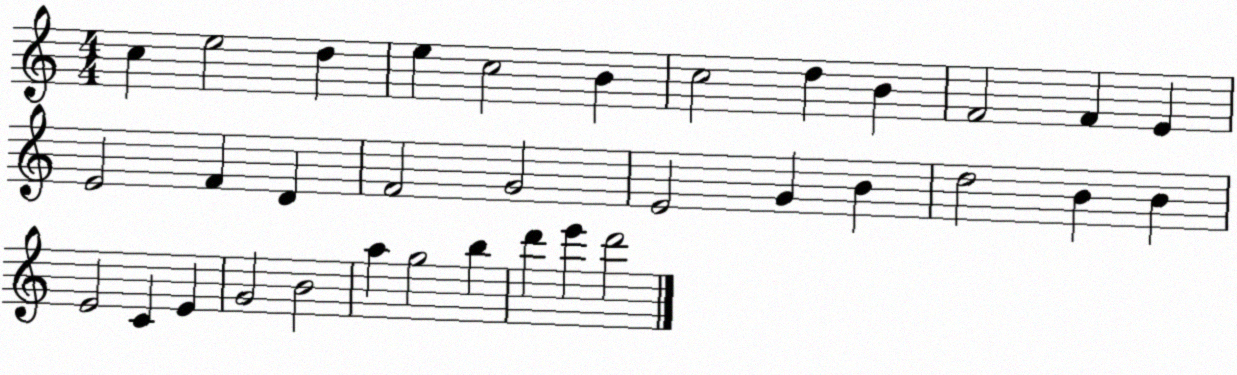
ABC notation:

X:1
T:
M:4/4
L:1/8
K:C
c2 e4 d2 | e2 c4 B2 | c4 d2 B2 | F4 F2 E2 |
E4 F2 D2 | F4 G4 | E4 G2 B2 | d4 B2 B2 |
E4 C2 E2 | G4 B4 | a2 g4 b2 | d'2 e'2 d'4 |]